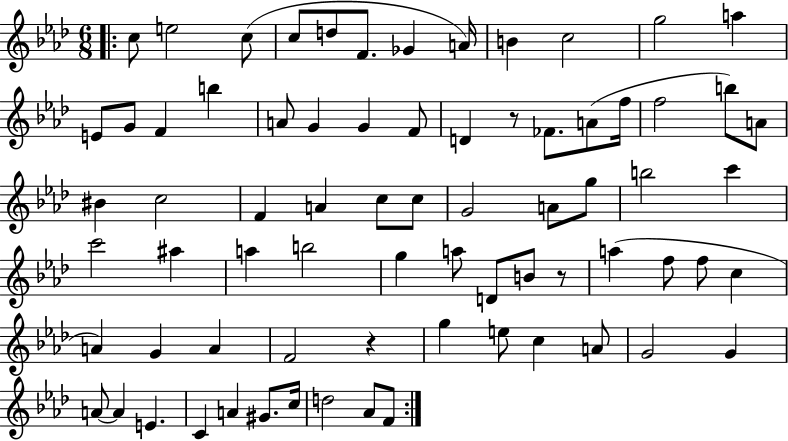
X:1
T:
M:6/8
L:1/8
K:Ab
|: c =e4 (c | c =d F3/2 _G2 =A/2) | =B2 c4 | g4 =a2 |
=E G F2 =b2 | =A G2 G2 F | =D2 z _F3/2 (=A =f/2 | f4 =b) =A |
^B2 c4 | F2 =A2 c c | G4 =A g | =b4 c'2 |
c'4 ^a2 | =a2 =b4 | g2 =a =D =B z | (=a2 f f c2 |
=A2) G2 =A2 | F4 z2 | g2 =e c2 =A | G4 G2 |
=A- =A2 =E3 | C2 =A2 ^G3/2 c/2 | =d4 A F :|